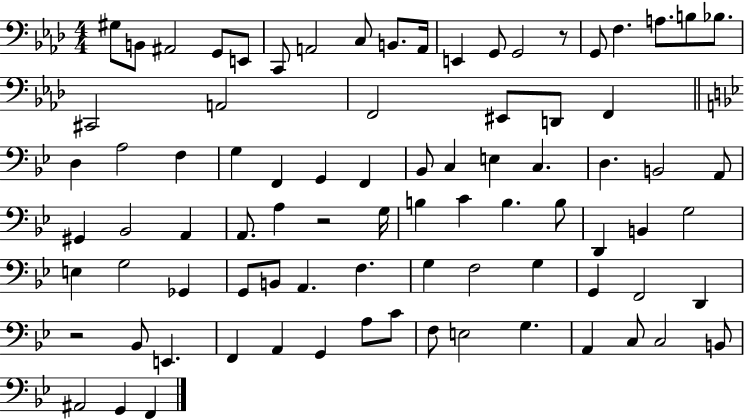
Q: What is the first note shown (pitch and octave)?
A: G#3